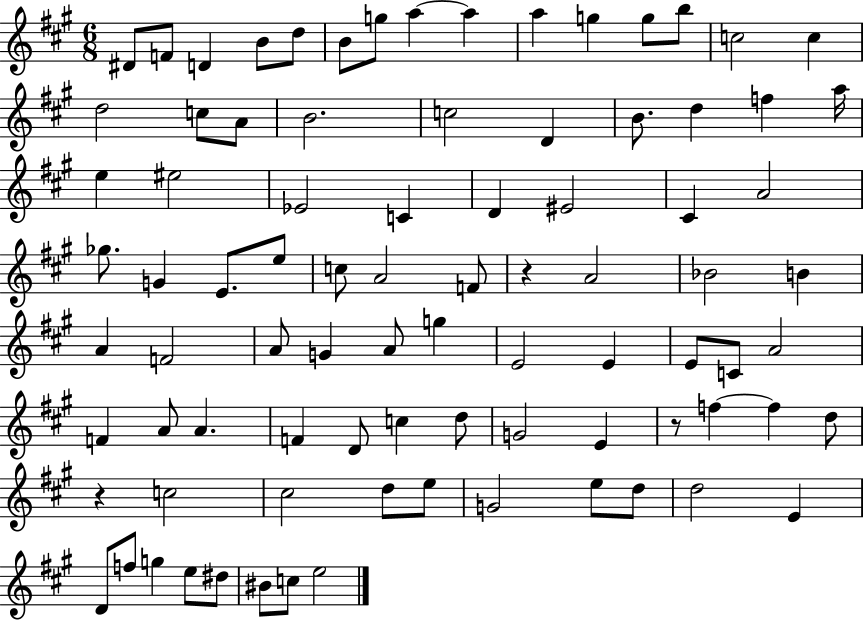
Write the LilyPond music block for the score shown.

{
  \clef treble
  \numericTimeSignature
  \time 6/8
  \key a \major
  dis'8 f'8 d'4 b'8 d''8 | b'8 g''8 a''4~ a''4 | a''4 g''4 g''8 b''8 | c''2 c''4 | \break d''2 c''8 a'8 | b'2. | c''2 d'4 | b'8. d''4 f''4 a''16 | \break e''4 eis''2 | ees'2 c'4 | d'4 eis'2 | cis'4 a'2 | \break ges''8. g'4 e'8. e''8 | c''8 a'2 f'8 | r4 a'2 | bes'2 b'4 | \break a'4 f'2 | a'8 g'4 a'8 g''4 | e'2 e'4 | e'8 c'8 a'2 | \break f'4 a'8 a'4. | f'4 d'8 c''4 d''8 | g'2 e'4 | r8 f''4~ f''4 d''8 | \break r4 c''2 | cis''2 d''8 e''8 | g'2 e''8 d''8 | d''2 e'4 | \break d'8 f''8 g''4 e''8 dis''8 | bis'8 c''8 e''2 | \bar "|."
}